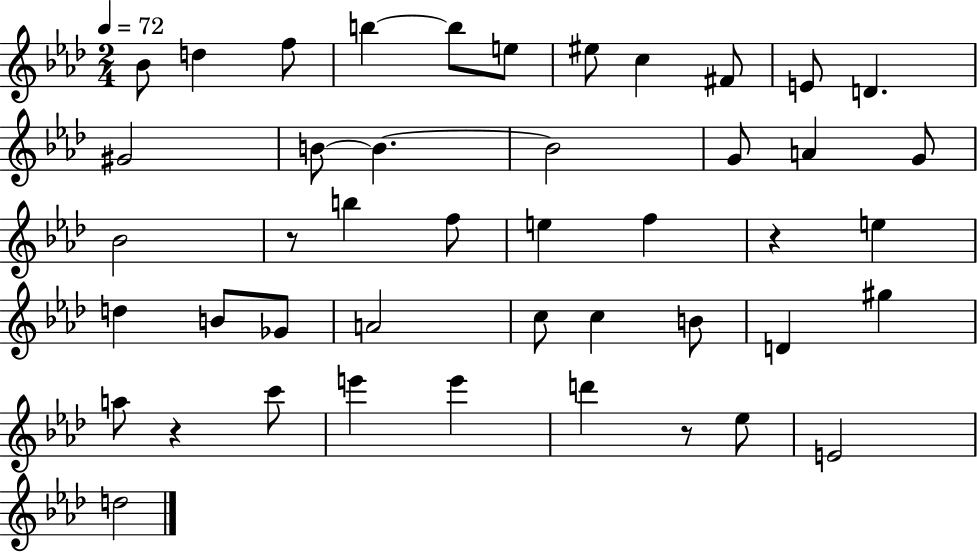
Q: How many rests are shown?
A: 4